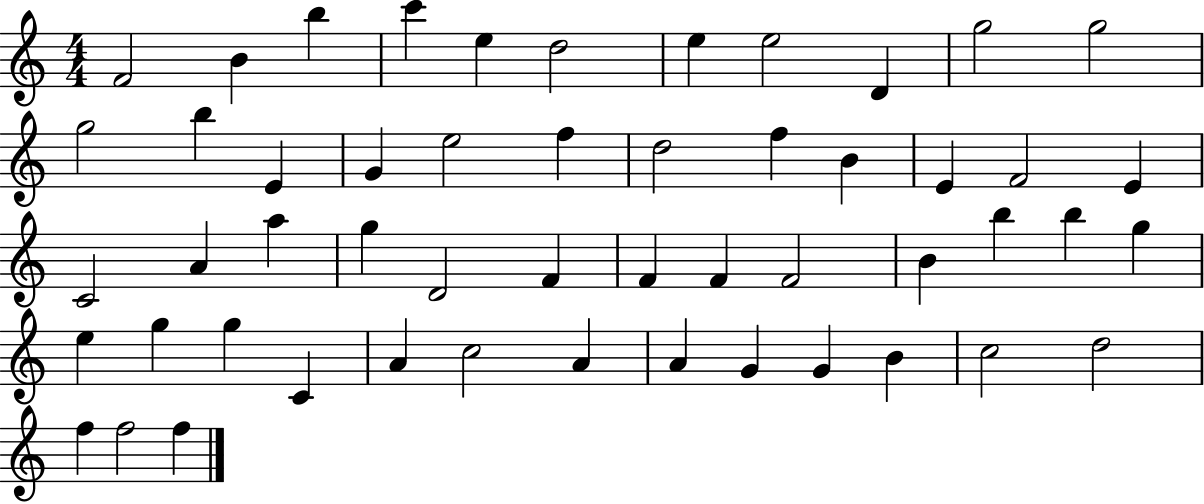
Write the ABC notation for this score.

X:1
T:
M:4/4
L:1/8
K:C
F4 B2 b2 | c'2 e2 d4 | e2 e4 D2 | g4 g4 |
g4 b2 E2 | G2 e4 f2 | d4 f2 B2 | E2 F4 E2 |
C4 A2 a2 | g2 D4 F2 | F2 F2 F4 | B2 b2 b2 g2 |
e2 g2 g2 C2 | A2 c4 A2 | A2 G2 G2 B2 | c4 d4 |
f2 f4 f2 |]